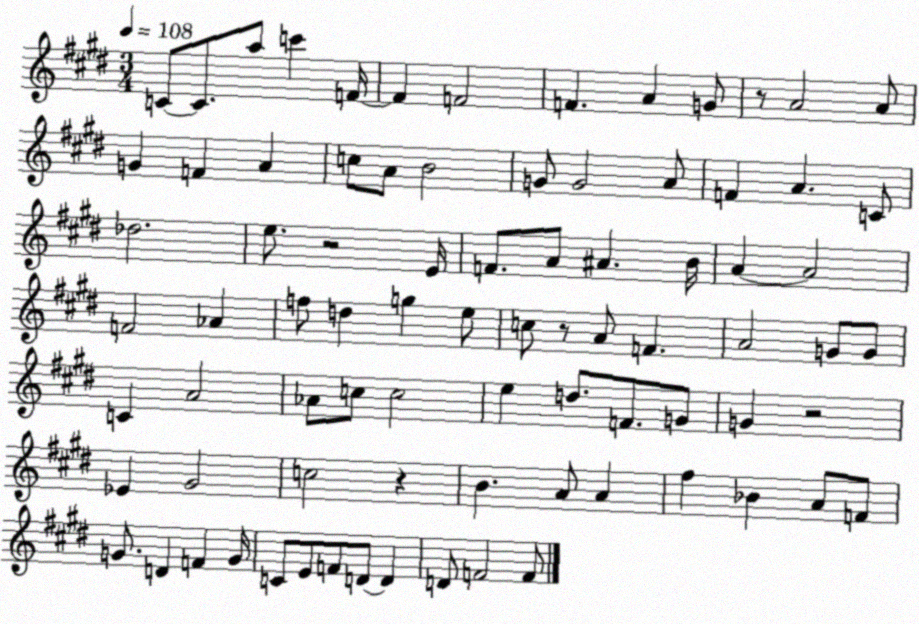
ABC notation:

X:1
T:
M:3/4
L:1/8
Q:1/4=108
K:E
=C- =C3/2 a =c'2 =F/2- | =F2 =F4 | =F3 A2 =G | z A4 A |
=G2 =F2 A2 | =c A B4 | =G =G4 A | =F2 A3 =C |
_d6 | e3/2 z4 E/2 | =F3/2 A ^A3 B/2 | A2- A4 |
=F4 _A2 | =f =d2 =g2 e | =c z A =F3 | A4 =G =G |
=C2 A4 | _A =c =c4 | e2 =d3/2 =F3/2 =G | =G2 z4 |
_E2 G4 | =c4 z2 | B3 A A2 | f2 _B2 A =F |
=G3/2 =D2 =F2 =G/2 | =C E =F =D- =D2 | =D =F4 =F |]